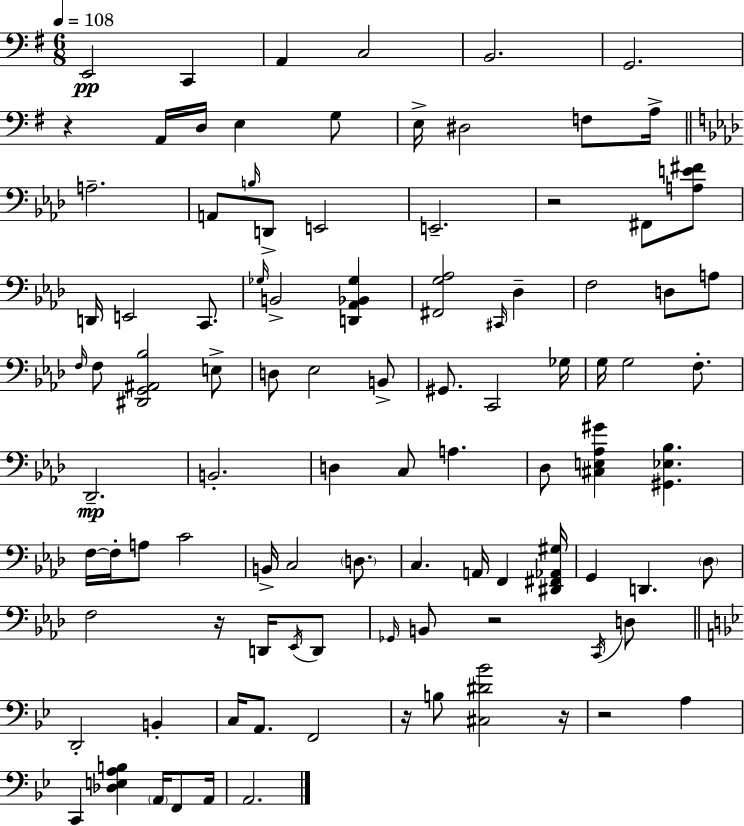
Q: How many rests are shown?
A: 7